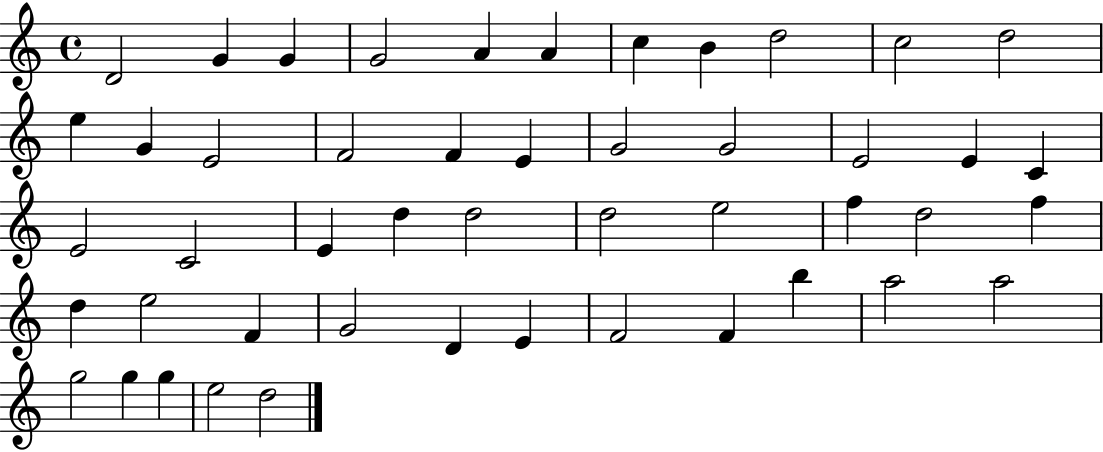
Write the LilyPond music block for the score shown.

{
  \clef treble
  \time 4/4
  \defaultTimeSignature
  \key c \major
  d'2 g'4 g'4 | g'2 a'4 a'4 | c''4 b'4 d''2 | c''2 d''2 | \break e''4 g'4 e'2 | f'2 f'4 e'4 | g'2 g'2 | e'2 e'4 c'4 | \break e'2 c'2 | e'4 d''4 d''2 | d''2 e''2 | f''4 d''2 f''4 | \break d''4 e''2 f'4 | g'2 d'4 e'4 | f'2 f'4 b''4 | a''2 a''2 | \break g''2 g''4 g''4 | e''2 d''2 | \bar "|."
}